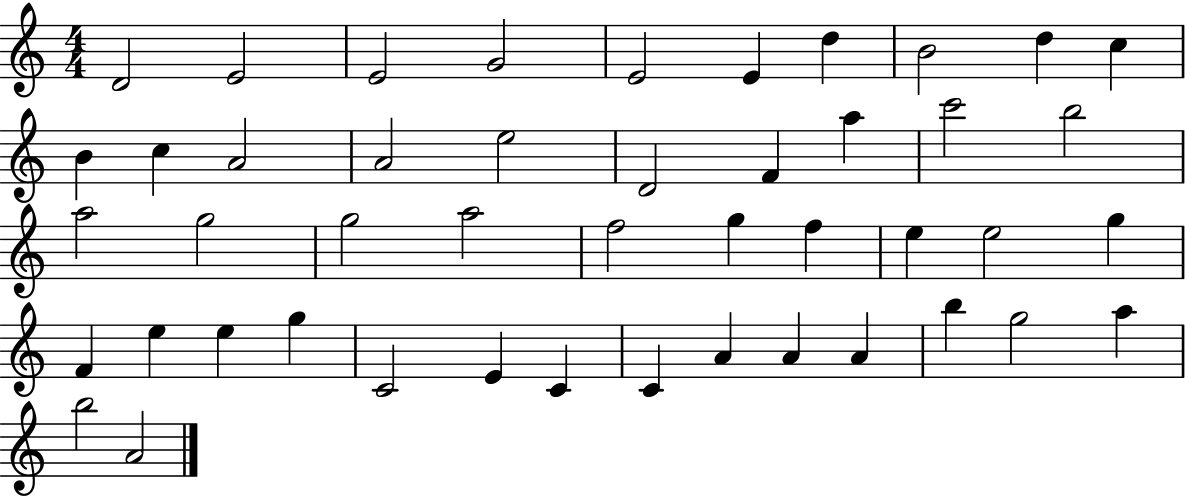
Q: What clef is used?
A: treble